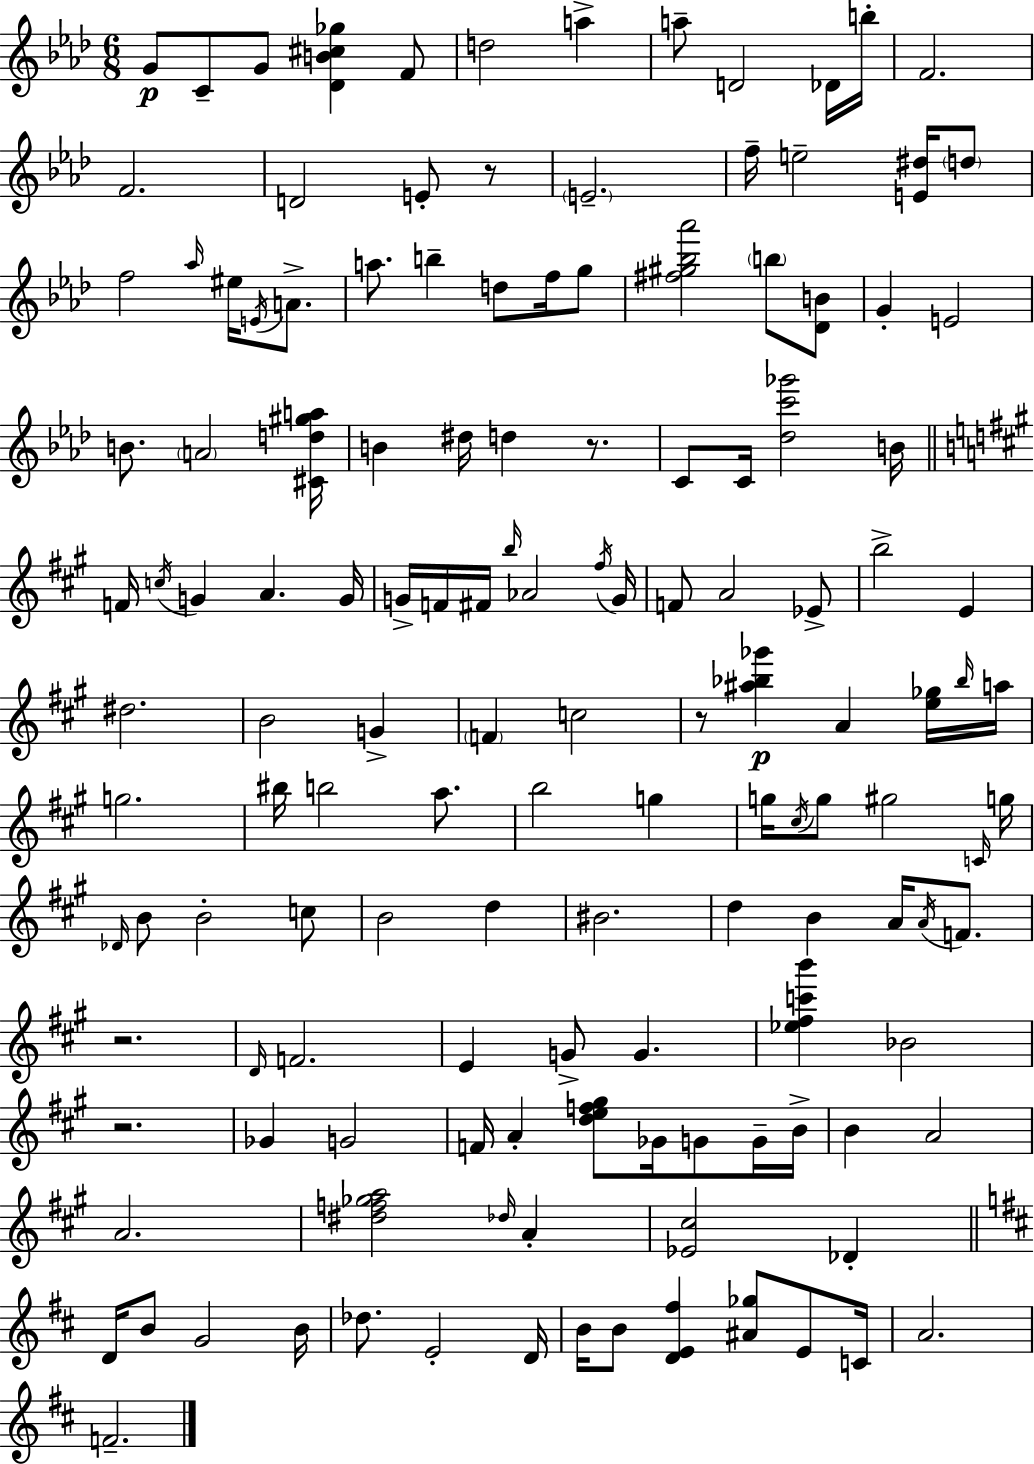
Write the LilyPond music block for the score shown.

{
  \clef treble
  \numericTimeSignature
  \time 6/8
  \key f \minor
  g'8\p c'8-- g'8 <des' b' cis'' ges''>4 f'8 | d''2 a''4-> | a''8-- d'2 des'16 b''16-. | f'2. | \break f'2. | d'2 e'8-. r8 | \parenthesize e'2.-- | f''16-- e''2-- <e' dis''>16 \parenthesize d''8 | \break f''2 \grace { aes''16 } eis''16 \acciaccatura { e'16 } a'8.-> | a''8. b''4-- d''8 f''16 g''8 | <fis'' gis'' bes'' aes'''>2 \parenthesize b''8 <des' b'>8 | g'4-. e'2 | \break b'8. \parenthesize a'2 <cis' d'' gis'' a''>16 | b'4 dis''16 d''4 r8. | c'8 c'16 <des'' c''' ges'''>2 b'16 | \bar "||" \break \key a \major f'16 \acciaccatura { c''16 } g'4 a'4. g'16 | g'16-> f'16 fis'16 \grace { b''16 } aes'2 \acciaccatura { fis''16 } g'16 | f'8 a'2 ees'8-> | b''2-> e'4 | \break dis''2. | b'2 g'4-> | \parenthesize f'4 c''2 | r8 <ais'' bes'' ges'''>4\p a'4 <e'' ges''>16 \grace { bes''16 } a''16 | \break g''2. | bis''16 b''2 a''8. | b''2 g''4 | g''16 \acciaccatura { cis''16 } g''8 gis''2 \grace { c'16 } g''16 | \break \grace { des'16 } b'8 b'2-. c''8 | b'2 d''4 | bis'2. | d''4 b'4 a'16 \acciaccatura { a'16 } f'8. | \break r2. | \grace { d'16 } f'2. | e'4 g'8-> g'4. | <ees'' fis'' c''' b'''>4 bes'2 | \break r2. | ges'4 g'2 | f'16 a'4-. <d'' e'' f'' gis''>8 ges'16 g'8 g'16-- b'16-> | b'4 a'2 | \break a'2. | <dis'' f'' ges'' a''>2 \grace { des''16 } a'4-. | <ees' cis''>2 des'4-. | \bar "||" \break \key d \major d'16 b'8 g'2 b'16 | des''8. e'2-. d'16 | b'16 b'8 <d' e' fis''>4 <ais' ges''>8 e'8 c'16 | a'2. | \break f'2.-- | \bar "|."
}